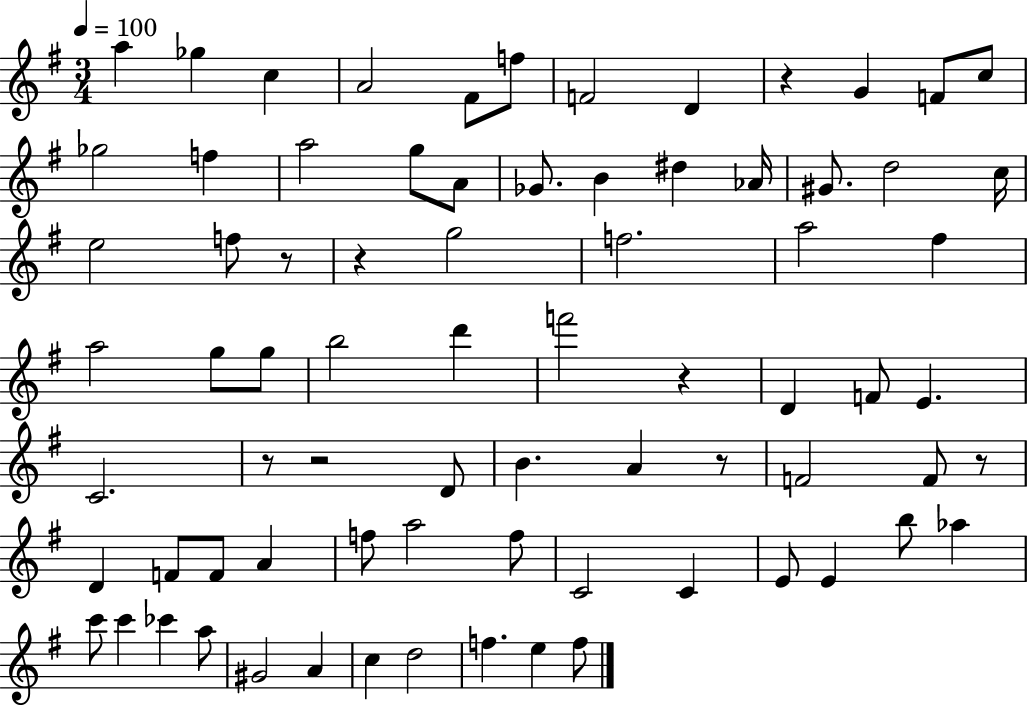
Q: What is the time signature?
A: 3/4